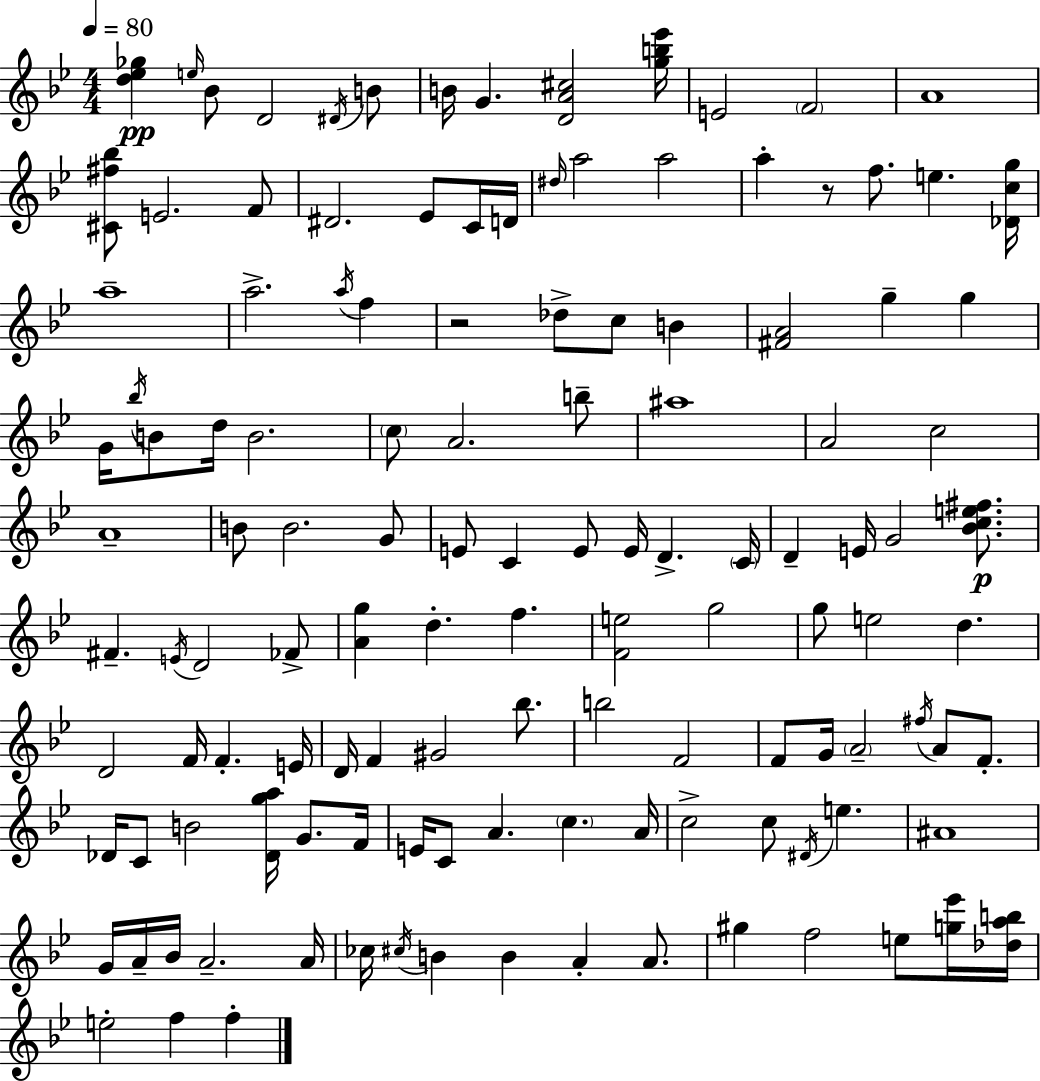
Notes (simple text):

[D5,Eb5,Gb5]/q {E5/s} Bb4/e D4/h {D#4/s} B4/e B4/s G4/q. [D4,A4,C#5]/h [G5,B5,Eb6]/s E4/h F4/h A4/w [C#4,F#5,Bb5]/e E4/h. F4/e D#4/h. Eb4/e C4/s D4/s {D#5/s} A5/h A5/h A5/q R/e F5/e. E5/q. [Db4,C5,G5]/s A5/w A5/h. {A5/s} F5/q R/h Db5/e C5/e B4/q [F#4,A4]/h G5/q G5/q G4/s {Bb5/s} B4/e D5/s B4/h. C5/e A4/h. B5/e A#5/w A4/h C5/h A4/w B4/e B4/h. G4/e E4/e C4/q E4/e E4/s D4/q. C4/s D4/q E4/s G4/h [Bb4,C5,E5,F#5]/e. F#4/q. {E4/s} D4/h Fb4/e [A4,G5]/q D5/q. F5/q. [F4,E5]/h G5/h G5/e E5/h D5/q. D4/h F4/s F4/q. E4/s D4/s F4/q G#4/h Bb5/e. B5/h F4/h F4/e G4/s A4/h {F#5/s} A4/e F4/e. Db4/s C4/e B4/h [Db4,G5,A5]/s G4/e. F4/s E4/s C4/e A4/q. C5/q. A4/s C5/h C5/e {D#4/s} E5/q. A#4/w G4/s A4/s Bb4/s A4/h. A4/s Cb5/s {C#5/s} B4/q B4/q A4/q A4/e. G#5/q F5/h E5/e [G5,Eb6]/s [Db5,A5,B5]/s E5/h F5/q F5/q